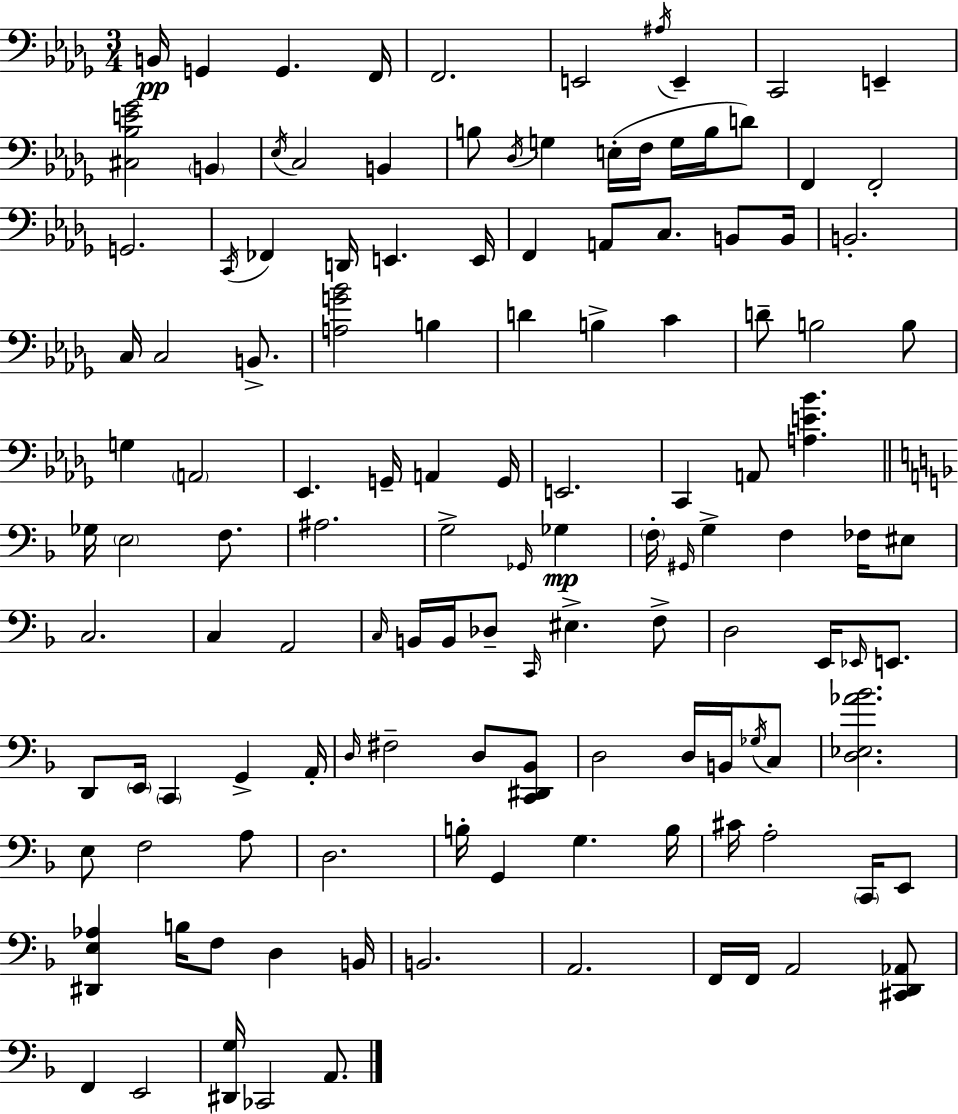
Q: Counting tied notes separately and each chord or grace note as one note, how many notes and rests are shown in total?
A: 128